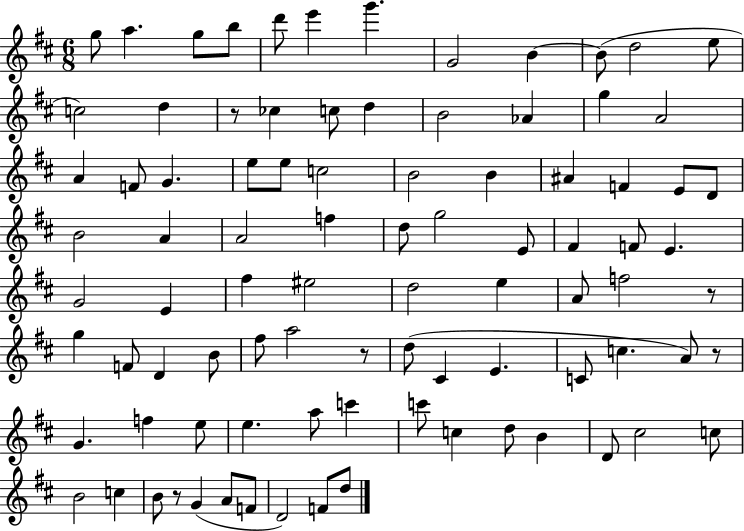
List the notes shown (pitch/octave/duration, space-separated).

G5/e A5/q. G5/e B5/e D6/e E6/q G6/q. G4/h B4/q B4/e D5/h E5/e C5/h D5/q R/e Cb5/q C5/e D5/q B4/h Ab4/q G5/q A4/h A4/q F4/e G4/q. E5/e E5/e C5/h B4/h B4/q A#4/q F4/q E4/e D4/e B4/h A4/q A4/h F5/q D5/e G5/h E4/e F#4/q F4/e E4/q. G4/h E4/q F#5/q E#5/h D5/h E5/q A4/e F5/h R/e G5/q F4/e D4/q B4/e F#5/e A5/h R/e D5/e C#4/q E4/q. C4/e C5/q. A4/e R/e G4/q. F5/q E5/e E5/q. A5/e C6/q C6/e C5/q D5/e B4/q D4/e C#5/h C5/e B4/h C5/q B4/e R/e G4/q A4/e F4/e D4/h F4/e D5/e